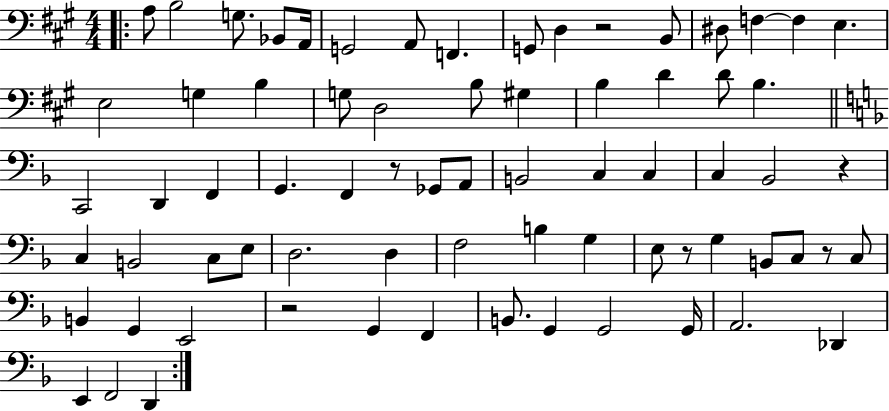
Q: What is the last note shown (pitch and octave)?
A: D2